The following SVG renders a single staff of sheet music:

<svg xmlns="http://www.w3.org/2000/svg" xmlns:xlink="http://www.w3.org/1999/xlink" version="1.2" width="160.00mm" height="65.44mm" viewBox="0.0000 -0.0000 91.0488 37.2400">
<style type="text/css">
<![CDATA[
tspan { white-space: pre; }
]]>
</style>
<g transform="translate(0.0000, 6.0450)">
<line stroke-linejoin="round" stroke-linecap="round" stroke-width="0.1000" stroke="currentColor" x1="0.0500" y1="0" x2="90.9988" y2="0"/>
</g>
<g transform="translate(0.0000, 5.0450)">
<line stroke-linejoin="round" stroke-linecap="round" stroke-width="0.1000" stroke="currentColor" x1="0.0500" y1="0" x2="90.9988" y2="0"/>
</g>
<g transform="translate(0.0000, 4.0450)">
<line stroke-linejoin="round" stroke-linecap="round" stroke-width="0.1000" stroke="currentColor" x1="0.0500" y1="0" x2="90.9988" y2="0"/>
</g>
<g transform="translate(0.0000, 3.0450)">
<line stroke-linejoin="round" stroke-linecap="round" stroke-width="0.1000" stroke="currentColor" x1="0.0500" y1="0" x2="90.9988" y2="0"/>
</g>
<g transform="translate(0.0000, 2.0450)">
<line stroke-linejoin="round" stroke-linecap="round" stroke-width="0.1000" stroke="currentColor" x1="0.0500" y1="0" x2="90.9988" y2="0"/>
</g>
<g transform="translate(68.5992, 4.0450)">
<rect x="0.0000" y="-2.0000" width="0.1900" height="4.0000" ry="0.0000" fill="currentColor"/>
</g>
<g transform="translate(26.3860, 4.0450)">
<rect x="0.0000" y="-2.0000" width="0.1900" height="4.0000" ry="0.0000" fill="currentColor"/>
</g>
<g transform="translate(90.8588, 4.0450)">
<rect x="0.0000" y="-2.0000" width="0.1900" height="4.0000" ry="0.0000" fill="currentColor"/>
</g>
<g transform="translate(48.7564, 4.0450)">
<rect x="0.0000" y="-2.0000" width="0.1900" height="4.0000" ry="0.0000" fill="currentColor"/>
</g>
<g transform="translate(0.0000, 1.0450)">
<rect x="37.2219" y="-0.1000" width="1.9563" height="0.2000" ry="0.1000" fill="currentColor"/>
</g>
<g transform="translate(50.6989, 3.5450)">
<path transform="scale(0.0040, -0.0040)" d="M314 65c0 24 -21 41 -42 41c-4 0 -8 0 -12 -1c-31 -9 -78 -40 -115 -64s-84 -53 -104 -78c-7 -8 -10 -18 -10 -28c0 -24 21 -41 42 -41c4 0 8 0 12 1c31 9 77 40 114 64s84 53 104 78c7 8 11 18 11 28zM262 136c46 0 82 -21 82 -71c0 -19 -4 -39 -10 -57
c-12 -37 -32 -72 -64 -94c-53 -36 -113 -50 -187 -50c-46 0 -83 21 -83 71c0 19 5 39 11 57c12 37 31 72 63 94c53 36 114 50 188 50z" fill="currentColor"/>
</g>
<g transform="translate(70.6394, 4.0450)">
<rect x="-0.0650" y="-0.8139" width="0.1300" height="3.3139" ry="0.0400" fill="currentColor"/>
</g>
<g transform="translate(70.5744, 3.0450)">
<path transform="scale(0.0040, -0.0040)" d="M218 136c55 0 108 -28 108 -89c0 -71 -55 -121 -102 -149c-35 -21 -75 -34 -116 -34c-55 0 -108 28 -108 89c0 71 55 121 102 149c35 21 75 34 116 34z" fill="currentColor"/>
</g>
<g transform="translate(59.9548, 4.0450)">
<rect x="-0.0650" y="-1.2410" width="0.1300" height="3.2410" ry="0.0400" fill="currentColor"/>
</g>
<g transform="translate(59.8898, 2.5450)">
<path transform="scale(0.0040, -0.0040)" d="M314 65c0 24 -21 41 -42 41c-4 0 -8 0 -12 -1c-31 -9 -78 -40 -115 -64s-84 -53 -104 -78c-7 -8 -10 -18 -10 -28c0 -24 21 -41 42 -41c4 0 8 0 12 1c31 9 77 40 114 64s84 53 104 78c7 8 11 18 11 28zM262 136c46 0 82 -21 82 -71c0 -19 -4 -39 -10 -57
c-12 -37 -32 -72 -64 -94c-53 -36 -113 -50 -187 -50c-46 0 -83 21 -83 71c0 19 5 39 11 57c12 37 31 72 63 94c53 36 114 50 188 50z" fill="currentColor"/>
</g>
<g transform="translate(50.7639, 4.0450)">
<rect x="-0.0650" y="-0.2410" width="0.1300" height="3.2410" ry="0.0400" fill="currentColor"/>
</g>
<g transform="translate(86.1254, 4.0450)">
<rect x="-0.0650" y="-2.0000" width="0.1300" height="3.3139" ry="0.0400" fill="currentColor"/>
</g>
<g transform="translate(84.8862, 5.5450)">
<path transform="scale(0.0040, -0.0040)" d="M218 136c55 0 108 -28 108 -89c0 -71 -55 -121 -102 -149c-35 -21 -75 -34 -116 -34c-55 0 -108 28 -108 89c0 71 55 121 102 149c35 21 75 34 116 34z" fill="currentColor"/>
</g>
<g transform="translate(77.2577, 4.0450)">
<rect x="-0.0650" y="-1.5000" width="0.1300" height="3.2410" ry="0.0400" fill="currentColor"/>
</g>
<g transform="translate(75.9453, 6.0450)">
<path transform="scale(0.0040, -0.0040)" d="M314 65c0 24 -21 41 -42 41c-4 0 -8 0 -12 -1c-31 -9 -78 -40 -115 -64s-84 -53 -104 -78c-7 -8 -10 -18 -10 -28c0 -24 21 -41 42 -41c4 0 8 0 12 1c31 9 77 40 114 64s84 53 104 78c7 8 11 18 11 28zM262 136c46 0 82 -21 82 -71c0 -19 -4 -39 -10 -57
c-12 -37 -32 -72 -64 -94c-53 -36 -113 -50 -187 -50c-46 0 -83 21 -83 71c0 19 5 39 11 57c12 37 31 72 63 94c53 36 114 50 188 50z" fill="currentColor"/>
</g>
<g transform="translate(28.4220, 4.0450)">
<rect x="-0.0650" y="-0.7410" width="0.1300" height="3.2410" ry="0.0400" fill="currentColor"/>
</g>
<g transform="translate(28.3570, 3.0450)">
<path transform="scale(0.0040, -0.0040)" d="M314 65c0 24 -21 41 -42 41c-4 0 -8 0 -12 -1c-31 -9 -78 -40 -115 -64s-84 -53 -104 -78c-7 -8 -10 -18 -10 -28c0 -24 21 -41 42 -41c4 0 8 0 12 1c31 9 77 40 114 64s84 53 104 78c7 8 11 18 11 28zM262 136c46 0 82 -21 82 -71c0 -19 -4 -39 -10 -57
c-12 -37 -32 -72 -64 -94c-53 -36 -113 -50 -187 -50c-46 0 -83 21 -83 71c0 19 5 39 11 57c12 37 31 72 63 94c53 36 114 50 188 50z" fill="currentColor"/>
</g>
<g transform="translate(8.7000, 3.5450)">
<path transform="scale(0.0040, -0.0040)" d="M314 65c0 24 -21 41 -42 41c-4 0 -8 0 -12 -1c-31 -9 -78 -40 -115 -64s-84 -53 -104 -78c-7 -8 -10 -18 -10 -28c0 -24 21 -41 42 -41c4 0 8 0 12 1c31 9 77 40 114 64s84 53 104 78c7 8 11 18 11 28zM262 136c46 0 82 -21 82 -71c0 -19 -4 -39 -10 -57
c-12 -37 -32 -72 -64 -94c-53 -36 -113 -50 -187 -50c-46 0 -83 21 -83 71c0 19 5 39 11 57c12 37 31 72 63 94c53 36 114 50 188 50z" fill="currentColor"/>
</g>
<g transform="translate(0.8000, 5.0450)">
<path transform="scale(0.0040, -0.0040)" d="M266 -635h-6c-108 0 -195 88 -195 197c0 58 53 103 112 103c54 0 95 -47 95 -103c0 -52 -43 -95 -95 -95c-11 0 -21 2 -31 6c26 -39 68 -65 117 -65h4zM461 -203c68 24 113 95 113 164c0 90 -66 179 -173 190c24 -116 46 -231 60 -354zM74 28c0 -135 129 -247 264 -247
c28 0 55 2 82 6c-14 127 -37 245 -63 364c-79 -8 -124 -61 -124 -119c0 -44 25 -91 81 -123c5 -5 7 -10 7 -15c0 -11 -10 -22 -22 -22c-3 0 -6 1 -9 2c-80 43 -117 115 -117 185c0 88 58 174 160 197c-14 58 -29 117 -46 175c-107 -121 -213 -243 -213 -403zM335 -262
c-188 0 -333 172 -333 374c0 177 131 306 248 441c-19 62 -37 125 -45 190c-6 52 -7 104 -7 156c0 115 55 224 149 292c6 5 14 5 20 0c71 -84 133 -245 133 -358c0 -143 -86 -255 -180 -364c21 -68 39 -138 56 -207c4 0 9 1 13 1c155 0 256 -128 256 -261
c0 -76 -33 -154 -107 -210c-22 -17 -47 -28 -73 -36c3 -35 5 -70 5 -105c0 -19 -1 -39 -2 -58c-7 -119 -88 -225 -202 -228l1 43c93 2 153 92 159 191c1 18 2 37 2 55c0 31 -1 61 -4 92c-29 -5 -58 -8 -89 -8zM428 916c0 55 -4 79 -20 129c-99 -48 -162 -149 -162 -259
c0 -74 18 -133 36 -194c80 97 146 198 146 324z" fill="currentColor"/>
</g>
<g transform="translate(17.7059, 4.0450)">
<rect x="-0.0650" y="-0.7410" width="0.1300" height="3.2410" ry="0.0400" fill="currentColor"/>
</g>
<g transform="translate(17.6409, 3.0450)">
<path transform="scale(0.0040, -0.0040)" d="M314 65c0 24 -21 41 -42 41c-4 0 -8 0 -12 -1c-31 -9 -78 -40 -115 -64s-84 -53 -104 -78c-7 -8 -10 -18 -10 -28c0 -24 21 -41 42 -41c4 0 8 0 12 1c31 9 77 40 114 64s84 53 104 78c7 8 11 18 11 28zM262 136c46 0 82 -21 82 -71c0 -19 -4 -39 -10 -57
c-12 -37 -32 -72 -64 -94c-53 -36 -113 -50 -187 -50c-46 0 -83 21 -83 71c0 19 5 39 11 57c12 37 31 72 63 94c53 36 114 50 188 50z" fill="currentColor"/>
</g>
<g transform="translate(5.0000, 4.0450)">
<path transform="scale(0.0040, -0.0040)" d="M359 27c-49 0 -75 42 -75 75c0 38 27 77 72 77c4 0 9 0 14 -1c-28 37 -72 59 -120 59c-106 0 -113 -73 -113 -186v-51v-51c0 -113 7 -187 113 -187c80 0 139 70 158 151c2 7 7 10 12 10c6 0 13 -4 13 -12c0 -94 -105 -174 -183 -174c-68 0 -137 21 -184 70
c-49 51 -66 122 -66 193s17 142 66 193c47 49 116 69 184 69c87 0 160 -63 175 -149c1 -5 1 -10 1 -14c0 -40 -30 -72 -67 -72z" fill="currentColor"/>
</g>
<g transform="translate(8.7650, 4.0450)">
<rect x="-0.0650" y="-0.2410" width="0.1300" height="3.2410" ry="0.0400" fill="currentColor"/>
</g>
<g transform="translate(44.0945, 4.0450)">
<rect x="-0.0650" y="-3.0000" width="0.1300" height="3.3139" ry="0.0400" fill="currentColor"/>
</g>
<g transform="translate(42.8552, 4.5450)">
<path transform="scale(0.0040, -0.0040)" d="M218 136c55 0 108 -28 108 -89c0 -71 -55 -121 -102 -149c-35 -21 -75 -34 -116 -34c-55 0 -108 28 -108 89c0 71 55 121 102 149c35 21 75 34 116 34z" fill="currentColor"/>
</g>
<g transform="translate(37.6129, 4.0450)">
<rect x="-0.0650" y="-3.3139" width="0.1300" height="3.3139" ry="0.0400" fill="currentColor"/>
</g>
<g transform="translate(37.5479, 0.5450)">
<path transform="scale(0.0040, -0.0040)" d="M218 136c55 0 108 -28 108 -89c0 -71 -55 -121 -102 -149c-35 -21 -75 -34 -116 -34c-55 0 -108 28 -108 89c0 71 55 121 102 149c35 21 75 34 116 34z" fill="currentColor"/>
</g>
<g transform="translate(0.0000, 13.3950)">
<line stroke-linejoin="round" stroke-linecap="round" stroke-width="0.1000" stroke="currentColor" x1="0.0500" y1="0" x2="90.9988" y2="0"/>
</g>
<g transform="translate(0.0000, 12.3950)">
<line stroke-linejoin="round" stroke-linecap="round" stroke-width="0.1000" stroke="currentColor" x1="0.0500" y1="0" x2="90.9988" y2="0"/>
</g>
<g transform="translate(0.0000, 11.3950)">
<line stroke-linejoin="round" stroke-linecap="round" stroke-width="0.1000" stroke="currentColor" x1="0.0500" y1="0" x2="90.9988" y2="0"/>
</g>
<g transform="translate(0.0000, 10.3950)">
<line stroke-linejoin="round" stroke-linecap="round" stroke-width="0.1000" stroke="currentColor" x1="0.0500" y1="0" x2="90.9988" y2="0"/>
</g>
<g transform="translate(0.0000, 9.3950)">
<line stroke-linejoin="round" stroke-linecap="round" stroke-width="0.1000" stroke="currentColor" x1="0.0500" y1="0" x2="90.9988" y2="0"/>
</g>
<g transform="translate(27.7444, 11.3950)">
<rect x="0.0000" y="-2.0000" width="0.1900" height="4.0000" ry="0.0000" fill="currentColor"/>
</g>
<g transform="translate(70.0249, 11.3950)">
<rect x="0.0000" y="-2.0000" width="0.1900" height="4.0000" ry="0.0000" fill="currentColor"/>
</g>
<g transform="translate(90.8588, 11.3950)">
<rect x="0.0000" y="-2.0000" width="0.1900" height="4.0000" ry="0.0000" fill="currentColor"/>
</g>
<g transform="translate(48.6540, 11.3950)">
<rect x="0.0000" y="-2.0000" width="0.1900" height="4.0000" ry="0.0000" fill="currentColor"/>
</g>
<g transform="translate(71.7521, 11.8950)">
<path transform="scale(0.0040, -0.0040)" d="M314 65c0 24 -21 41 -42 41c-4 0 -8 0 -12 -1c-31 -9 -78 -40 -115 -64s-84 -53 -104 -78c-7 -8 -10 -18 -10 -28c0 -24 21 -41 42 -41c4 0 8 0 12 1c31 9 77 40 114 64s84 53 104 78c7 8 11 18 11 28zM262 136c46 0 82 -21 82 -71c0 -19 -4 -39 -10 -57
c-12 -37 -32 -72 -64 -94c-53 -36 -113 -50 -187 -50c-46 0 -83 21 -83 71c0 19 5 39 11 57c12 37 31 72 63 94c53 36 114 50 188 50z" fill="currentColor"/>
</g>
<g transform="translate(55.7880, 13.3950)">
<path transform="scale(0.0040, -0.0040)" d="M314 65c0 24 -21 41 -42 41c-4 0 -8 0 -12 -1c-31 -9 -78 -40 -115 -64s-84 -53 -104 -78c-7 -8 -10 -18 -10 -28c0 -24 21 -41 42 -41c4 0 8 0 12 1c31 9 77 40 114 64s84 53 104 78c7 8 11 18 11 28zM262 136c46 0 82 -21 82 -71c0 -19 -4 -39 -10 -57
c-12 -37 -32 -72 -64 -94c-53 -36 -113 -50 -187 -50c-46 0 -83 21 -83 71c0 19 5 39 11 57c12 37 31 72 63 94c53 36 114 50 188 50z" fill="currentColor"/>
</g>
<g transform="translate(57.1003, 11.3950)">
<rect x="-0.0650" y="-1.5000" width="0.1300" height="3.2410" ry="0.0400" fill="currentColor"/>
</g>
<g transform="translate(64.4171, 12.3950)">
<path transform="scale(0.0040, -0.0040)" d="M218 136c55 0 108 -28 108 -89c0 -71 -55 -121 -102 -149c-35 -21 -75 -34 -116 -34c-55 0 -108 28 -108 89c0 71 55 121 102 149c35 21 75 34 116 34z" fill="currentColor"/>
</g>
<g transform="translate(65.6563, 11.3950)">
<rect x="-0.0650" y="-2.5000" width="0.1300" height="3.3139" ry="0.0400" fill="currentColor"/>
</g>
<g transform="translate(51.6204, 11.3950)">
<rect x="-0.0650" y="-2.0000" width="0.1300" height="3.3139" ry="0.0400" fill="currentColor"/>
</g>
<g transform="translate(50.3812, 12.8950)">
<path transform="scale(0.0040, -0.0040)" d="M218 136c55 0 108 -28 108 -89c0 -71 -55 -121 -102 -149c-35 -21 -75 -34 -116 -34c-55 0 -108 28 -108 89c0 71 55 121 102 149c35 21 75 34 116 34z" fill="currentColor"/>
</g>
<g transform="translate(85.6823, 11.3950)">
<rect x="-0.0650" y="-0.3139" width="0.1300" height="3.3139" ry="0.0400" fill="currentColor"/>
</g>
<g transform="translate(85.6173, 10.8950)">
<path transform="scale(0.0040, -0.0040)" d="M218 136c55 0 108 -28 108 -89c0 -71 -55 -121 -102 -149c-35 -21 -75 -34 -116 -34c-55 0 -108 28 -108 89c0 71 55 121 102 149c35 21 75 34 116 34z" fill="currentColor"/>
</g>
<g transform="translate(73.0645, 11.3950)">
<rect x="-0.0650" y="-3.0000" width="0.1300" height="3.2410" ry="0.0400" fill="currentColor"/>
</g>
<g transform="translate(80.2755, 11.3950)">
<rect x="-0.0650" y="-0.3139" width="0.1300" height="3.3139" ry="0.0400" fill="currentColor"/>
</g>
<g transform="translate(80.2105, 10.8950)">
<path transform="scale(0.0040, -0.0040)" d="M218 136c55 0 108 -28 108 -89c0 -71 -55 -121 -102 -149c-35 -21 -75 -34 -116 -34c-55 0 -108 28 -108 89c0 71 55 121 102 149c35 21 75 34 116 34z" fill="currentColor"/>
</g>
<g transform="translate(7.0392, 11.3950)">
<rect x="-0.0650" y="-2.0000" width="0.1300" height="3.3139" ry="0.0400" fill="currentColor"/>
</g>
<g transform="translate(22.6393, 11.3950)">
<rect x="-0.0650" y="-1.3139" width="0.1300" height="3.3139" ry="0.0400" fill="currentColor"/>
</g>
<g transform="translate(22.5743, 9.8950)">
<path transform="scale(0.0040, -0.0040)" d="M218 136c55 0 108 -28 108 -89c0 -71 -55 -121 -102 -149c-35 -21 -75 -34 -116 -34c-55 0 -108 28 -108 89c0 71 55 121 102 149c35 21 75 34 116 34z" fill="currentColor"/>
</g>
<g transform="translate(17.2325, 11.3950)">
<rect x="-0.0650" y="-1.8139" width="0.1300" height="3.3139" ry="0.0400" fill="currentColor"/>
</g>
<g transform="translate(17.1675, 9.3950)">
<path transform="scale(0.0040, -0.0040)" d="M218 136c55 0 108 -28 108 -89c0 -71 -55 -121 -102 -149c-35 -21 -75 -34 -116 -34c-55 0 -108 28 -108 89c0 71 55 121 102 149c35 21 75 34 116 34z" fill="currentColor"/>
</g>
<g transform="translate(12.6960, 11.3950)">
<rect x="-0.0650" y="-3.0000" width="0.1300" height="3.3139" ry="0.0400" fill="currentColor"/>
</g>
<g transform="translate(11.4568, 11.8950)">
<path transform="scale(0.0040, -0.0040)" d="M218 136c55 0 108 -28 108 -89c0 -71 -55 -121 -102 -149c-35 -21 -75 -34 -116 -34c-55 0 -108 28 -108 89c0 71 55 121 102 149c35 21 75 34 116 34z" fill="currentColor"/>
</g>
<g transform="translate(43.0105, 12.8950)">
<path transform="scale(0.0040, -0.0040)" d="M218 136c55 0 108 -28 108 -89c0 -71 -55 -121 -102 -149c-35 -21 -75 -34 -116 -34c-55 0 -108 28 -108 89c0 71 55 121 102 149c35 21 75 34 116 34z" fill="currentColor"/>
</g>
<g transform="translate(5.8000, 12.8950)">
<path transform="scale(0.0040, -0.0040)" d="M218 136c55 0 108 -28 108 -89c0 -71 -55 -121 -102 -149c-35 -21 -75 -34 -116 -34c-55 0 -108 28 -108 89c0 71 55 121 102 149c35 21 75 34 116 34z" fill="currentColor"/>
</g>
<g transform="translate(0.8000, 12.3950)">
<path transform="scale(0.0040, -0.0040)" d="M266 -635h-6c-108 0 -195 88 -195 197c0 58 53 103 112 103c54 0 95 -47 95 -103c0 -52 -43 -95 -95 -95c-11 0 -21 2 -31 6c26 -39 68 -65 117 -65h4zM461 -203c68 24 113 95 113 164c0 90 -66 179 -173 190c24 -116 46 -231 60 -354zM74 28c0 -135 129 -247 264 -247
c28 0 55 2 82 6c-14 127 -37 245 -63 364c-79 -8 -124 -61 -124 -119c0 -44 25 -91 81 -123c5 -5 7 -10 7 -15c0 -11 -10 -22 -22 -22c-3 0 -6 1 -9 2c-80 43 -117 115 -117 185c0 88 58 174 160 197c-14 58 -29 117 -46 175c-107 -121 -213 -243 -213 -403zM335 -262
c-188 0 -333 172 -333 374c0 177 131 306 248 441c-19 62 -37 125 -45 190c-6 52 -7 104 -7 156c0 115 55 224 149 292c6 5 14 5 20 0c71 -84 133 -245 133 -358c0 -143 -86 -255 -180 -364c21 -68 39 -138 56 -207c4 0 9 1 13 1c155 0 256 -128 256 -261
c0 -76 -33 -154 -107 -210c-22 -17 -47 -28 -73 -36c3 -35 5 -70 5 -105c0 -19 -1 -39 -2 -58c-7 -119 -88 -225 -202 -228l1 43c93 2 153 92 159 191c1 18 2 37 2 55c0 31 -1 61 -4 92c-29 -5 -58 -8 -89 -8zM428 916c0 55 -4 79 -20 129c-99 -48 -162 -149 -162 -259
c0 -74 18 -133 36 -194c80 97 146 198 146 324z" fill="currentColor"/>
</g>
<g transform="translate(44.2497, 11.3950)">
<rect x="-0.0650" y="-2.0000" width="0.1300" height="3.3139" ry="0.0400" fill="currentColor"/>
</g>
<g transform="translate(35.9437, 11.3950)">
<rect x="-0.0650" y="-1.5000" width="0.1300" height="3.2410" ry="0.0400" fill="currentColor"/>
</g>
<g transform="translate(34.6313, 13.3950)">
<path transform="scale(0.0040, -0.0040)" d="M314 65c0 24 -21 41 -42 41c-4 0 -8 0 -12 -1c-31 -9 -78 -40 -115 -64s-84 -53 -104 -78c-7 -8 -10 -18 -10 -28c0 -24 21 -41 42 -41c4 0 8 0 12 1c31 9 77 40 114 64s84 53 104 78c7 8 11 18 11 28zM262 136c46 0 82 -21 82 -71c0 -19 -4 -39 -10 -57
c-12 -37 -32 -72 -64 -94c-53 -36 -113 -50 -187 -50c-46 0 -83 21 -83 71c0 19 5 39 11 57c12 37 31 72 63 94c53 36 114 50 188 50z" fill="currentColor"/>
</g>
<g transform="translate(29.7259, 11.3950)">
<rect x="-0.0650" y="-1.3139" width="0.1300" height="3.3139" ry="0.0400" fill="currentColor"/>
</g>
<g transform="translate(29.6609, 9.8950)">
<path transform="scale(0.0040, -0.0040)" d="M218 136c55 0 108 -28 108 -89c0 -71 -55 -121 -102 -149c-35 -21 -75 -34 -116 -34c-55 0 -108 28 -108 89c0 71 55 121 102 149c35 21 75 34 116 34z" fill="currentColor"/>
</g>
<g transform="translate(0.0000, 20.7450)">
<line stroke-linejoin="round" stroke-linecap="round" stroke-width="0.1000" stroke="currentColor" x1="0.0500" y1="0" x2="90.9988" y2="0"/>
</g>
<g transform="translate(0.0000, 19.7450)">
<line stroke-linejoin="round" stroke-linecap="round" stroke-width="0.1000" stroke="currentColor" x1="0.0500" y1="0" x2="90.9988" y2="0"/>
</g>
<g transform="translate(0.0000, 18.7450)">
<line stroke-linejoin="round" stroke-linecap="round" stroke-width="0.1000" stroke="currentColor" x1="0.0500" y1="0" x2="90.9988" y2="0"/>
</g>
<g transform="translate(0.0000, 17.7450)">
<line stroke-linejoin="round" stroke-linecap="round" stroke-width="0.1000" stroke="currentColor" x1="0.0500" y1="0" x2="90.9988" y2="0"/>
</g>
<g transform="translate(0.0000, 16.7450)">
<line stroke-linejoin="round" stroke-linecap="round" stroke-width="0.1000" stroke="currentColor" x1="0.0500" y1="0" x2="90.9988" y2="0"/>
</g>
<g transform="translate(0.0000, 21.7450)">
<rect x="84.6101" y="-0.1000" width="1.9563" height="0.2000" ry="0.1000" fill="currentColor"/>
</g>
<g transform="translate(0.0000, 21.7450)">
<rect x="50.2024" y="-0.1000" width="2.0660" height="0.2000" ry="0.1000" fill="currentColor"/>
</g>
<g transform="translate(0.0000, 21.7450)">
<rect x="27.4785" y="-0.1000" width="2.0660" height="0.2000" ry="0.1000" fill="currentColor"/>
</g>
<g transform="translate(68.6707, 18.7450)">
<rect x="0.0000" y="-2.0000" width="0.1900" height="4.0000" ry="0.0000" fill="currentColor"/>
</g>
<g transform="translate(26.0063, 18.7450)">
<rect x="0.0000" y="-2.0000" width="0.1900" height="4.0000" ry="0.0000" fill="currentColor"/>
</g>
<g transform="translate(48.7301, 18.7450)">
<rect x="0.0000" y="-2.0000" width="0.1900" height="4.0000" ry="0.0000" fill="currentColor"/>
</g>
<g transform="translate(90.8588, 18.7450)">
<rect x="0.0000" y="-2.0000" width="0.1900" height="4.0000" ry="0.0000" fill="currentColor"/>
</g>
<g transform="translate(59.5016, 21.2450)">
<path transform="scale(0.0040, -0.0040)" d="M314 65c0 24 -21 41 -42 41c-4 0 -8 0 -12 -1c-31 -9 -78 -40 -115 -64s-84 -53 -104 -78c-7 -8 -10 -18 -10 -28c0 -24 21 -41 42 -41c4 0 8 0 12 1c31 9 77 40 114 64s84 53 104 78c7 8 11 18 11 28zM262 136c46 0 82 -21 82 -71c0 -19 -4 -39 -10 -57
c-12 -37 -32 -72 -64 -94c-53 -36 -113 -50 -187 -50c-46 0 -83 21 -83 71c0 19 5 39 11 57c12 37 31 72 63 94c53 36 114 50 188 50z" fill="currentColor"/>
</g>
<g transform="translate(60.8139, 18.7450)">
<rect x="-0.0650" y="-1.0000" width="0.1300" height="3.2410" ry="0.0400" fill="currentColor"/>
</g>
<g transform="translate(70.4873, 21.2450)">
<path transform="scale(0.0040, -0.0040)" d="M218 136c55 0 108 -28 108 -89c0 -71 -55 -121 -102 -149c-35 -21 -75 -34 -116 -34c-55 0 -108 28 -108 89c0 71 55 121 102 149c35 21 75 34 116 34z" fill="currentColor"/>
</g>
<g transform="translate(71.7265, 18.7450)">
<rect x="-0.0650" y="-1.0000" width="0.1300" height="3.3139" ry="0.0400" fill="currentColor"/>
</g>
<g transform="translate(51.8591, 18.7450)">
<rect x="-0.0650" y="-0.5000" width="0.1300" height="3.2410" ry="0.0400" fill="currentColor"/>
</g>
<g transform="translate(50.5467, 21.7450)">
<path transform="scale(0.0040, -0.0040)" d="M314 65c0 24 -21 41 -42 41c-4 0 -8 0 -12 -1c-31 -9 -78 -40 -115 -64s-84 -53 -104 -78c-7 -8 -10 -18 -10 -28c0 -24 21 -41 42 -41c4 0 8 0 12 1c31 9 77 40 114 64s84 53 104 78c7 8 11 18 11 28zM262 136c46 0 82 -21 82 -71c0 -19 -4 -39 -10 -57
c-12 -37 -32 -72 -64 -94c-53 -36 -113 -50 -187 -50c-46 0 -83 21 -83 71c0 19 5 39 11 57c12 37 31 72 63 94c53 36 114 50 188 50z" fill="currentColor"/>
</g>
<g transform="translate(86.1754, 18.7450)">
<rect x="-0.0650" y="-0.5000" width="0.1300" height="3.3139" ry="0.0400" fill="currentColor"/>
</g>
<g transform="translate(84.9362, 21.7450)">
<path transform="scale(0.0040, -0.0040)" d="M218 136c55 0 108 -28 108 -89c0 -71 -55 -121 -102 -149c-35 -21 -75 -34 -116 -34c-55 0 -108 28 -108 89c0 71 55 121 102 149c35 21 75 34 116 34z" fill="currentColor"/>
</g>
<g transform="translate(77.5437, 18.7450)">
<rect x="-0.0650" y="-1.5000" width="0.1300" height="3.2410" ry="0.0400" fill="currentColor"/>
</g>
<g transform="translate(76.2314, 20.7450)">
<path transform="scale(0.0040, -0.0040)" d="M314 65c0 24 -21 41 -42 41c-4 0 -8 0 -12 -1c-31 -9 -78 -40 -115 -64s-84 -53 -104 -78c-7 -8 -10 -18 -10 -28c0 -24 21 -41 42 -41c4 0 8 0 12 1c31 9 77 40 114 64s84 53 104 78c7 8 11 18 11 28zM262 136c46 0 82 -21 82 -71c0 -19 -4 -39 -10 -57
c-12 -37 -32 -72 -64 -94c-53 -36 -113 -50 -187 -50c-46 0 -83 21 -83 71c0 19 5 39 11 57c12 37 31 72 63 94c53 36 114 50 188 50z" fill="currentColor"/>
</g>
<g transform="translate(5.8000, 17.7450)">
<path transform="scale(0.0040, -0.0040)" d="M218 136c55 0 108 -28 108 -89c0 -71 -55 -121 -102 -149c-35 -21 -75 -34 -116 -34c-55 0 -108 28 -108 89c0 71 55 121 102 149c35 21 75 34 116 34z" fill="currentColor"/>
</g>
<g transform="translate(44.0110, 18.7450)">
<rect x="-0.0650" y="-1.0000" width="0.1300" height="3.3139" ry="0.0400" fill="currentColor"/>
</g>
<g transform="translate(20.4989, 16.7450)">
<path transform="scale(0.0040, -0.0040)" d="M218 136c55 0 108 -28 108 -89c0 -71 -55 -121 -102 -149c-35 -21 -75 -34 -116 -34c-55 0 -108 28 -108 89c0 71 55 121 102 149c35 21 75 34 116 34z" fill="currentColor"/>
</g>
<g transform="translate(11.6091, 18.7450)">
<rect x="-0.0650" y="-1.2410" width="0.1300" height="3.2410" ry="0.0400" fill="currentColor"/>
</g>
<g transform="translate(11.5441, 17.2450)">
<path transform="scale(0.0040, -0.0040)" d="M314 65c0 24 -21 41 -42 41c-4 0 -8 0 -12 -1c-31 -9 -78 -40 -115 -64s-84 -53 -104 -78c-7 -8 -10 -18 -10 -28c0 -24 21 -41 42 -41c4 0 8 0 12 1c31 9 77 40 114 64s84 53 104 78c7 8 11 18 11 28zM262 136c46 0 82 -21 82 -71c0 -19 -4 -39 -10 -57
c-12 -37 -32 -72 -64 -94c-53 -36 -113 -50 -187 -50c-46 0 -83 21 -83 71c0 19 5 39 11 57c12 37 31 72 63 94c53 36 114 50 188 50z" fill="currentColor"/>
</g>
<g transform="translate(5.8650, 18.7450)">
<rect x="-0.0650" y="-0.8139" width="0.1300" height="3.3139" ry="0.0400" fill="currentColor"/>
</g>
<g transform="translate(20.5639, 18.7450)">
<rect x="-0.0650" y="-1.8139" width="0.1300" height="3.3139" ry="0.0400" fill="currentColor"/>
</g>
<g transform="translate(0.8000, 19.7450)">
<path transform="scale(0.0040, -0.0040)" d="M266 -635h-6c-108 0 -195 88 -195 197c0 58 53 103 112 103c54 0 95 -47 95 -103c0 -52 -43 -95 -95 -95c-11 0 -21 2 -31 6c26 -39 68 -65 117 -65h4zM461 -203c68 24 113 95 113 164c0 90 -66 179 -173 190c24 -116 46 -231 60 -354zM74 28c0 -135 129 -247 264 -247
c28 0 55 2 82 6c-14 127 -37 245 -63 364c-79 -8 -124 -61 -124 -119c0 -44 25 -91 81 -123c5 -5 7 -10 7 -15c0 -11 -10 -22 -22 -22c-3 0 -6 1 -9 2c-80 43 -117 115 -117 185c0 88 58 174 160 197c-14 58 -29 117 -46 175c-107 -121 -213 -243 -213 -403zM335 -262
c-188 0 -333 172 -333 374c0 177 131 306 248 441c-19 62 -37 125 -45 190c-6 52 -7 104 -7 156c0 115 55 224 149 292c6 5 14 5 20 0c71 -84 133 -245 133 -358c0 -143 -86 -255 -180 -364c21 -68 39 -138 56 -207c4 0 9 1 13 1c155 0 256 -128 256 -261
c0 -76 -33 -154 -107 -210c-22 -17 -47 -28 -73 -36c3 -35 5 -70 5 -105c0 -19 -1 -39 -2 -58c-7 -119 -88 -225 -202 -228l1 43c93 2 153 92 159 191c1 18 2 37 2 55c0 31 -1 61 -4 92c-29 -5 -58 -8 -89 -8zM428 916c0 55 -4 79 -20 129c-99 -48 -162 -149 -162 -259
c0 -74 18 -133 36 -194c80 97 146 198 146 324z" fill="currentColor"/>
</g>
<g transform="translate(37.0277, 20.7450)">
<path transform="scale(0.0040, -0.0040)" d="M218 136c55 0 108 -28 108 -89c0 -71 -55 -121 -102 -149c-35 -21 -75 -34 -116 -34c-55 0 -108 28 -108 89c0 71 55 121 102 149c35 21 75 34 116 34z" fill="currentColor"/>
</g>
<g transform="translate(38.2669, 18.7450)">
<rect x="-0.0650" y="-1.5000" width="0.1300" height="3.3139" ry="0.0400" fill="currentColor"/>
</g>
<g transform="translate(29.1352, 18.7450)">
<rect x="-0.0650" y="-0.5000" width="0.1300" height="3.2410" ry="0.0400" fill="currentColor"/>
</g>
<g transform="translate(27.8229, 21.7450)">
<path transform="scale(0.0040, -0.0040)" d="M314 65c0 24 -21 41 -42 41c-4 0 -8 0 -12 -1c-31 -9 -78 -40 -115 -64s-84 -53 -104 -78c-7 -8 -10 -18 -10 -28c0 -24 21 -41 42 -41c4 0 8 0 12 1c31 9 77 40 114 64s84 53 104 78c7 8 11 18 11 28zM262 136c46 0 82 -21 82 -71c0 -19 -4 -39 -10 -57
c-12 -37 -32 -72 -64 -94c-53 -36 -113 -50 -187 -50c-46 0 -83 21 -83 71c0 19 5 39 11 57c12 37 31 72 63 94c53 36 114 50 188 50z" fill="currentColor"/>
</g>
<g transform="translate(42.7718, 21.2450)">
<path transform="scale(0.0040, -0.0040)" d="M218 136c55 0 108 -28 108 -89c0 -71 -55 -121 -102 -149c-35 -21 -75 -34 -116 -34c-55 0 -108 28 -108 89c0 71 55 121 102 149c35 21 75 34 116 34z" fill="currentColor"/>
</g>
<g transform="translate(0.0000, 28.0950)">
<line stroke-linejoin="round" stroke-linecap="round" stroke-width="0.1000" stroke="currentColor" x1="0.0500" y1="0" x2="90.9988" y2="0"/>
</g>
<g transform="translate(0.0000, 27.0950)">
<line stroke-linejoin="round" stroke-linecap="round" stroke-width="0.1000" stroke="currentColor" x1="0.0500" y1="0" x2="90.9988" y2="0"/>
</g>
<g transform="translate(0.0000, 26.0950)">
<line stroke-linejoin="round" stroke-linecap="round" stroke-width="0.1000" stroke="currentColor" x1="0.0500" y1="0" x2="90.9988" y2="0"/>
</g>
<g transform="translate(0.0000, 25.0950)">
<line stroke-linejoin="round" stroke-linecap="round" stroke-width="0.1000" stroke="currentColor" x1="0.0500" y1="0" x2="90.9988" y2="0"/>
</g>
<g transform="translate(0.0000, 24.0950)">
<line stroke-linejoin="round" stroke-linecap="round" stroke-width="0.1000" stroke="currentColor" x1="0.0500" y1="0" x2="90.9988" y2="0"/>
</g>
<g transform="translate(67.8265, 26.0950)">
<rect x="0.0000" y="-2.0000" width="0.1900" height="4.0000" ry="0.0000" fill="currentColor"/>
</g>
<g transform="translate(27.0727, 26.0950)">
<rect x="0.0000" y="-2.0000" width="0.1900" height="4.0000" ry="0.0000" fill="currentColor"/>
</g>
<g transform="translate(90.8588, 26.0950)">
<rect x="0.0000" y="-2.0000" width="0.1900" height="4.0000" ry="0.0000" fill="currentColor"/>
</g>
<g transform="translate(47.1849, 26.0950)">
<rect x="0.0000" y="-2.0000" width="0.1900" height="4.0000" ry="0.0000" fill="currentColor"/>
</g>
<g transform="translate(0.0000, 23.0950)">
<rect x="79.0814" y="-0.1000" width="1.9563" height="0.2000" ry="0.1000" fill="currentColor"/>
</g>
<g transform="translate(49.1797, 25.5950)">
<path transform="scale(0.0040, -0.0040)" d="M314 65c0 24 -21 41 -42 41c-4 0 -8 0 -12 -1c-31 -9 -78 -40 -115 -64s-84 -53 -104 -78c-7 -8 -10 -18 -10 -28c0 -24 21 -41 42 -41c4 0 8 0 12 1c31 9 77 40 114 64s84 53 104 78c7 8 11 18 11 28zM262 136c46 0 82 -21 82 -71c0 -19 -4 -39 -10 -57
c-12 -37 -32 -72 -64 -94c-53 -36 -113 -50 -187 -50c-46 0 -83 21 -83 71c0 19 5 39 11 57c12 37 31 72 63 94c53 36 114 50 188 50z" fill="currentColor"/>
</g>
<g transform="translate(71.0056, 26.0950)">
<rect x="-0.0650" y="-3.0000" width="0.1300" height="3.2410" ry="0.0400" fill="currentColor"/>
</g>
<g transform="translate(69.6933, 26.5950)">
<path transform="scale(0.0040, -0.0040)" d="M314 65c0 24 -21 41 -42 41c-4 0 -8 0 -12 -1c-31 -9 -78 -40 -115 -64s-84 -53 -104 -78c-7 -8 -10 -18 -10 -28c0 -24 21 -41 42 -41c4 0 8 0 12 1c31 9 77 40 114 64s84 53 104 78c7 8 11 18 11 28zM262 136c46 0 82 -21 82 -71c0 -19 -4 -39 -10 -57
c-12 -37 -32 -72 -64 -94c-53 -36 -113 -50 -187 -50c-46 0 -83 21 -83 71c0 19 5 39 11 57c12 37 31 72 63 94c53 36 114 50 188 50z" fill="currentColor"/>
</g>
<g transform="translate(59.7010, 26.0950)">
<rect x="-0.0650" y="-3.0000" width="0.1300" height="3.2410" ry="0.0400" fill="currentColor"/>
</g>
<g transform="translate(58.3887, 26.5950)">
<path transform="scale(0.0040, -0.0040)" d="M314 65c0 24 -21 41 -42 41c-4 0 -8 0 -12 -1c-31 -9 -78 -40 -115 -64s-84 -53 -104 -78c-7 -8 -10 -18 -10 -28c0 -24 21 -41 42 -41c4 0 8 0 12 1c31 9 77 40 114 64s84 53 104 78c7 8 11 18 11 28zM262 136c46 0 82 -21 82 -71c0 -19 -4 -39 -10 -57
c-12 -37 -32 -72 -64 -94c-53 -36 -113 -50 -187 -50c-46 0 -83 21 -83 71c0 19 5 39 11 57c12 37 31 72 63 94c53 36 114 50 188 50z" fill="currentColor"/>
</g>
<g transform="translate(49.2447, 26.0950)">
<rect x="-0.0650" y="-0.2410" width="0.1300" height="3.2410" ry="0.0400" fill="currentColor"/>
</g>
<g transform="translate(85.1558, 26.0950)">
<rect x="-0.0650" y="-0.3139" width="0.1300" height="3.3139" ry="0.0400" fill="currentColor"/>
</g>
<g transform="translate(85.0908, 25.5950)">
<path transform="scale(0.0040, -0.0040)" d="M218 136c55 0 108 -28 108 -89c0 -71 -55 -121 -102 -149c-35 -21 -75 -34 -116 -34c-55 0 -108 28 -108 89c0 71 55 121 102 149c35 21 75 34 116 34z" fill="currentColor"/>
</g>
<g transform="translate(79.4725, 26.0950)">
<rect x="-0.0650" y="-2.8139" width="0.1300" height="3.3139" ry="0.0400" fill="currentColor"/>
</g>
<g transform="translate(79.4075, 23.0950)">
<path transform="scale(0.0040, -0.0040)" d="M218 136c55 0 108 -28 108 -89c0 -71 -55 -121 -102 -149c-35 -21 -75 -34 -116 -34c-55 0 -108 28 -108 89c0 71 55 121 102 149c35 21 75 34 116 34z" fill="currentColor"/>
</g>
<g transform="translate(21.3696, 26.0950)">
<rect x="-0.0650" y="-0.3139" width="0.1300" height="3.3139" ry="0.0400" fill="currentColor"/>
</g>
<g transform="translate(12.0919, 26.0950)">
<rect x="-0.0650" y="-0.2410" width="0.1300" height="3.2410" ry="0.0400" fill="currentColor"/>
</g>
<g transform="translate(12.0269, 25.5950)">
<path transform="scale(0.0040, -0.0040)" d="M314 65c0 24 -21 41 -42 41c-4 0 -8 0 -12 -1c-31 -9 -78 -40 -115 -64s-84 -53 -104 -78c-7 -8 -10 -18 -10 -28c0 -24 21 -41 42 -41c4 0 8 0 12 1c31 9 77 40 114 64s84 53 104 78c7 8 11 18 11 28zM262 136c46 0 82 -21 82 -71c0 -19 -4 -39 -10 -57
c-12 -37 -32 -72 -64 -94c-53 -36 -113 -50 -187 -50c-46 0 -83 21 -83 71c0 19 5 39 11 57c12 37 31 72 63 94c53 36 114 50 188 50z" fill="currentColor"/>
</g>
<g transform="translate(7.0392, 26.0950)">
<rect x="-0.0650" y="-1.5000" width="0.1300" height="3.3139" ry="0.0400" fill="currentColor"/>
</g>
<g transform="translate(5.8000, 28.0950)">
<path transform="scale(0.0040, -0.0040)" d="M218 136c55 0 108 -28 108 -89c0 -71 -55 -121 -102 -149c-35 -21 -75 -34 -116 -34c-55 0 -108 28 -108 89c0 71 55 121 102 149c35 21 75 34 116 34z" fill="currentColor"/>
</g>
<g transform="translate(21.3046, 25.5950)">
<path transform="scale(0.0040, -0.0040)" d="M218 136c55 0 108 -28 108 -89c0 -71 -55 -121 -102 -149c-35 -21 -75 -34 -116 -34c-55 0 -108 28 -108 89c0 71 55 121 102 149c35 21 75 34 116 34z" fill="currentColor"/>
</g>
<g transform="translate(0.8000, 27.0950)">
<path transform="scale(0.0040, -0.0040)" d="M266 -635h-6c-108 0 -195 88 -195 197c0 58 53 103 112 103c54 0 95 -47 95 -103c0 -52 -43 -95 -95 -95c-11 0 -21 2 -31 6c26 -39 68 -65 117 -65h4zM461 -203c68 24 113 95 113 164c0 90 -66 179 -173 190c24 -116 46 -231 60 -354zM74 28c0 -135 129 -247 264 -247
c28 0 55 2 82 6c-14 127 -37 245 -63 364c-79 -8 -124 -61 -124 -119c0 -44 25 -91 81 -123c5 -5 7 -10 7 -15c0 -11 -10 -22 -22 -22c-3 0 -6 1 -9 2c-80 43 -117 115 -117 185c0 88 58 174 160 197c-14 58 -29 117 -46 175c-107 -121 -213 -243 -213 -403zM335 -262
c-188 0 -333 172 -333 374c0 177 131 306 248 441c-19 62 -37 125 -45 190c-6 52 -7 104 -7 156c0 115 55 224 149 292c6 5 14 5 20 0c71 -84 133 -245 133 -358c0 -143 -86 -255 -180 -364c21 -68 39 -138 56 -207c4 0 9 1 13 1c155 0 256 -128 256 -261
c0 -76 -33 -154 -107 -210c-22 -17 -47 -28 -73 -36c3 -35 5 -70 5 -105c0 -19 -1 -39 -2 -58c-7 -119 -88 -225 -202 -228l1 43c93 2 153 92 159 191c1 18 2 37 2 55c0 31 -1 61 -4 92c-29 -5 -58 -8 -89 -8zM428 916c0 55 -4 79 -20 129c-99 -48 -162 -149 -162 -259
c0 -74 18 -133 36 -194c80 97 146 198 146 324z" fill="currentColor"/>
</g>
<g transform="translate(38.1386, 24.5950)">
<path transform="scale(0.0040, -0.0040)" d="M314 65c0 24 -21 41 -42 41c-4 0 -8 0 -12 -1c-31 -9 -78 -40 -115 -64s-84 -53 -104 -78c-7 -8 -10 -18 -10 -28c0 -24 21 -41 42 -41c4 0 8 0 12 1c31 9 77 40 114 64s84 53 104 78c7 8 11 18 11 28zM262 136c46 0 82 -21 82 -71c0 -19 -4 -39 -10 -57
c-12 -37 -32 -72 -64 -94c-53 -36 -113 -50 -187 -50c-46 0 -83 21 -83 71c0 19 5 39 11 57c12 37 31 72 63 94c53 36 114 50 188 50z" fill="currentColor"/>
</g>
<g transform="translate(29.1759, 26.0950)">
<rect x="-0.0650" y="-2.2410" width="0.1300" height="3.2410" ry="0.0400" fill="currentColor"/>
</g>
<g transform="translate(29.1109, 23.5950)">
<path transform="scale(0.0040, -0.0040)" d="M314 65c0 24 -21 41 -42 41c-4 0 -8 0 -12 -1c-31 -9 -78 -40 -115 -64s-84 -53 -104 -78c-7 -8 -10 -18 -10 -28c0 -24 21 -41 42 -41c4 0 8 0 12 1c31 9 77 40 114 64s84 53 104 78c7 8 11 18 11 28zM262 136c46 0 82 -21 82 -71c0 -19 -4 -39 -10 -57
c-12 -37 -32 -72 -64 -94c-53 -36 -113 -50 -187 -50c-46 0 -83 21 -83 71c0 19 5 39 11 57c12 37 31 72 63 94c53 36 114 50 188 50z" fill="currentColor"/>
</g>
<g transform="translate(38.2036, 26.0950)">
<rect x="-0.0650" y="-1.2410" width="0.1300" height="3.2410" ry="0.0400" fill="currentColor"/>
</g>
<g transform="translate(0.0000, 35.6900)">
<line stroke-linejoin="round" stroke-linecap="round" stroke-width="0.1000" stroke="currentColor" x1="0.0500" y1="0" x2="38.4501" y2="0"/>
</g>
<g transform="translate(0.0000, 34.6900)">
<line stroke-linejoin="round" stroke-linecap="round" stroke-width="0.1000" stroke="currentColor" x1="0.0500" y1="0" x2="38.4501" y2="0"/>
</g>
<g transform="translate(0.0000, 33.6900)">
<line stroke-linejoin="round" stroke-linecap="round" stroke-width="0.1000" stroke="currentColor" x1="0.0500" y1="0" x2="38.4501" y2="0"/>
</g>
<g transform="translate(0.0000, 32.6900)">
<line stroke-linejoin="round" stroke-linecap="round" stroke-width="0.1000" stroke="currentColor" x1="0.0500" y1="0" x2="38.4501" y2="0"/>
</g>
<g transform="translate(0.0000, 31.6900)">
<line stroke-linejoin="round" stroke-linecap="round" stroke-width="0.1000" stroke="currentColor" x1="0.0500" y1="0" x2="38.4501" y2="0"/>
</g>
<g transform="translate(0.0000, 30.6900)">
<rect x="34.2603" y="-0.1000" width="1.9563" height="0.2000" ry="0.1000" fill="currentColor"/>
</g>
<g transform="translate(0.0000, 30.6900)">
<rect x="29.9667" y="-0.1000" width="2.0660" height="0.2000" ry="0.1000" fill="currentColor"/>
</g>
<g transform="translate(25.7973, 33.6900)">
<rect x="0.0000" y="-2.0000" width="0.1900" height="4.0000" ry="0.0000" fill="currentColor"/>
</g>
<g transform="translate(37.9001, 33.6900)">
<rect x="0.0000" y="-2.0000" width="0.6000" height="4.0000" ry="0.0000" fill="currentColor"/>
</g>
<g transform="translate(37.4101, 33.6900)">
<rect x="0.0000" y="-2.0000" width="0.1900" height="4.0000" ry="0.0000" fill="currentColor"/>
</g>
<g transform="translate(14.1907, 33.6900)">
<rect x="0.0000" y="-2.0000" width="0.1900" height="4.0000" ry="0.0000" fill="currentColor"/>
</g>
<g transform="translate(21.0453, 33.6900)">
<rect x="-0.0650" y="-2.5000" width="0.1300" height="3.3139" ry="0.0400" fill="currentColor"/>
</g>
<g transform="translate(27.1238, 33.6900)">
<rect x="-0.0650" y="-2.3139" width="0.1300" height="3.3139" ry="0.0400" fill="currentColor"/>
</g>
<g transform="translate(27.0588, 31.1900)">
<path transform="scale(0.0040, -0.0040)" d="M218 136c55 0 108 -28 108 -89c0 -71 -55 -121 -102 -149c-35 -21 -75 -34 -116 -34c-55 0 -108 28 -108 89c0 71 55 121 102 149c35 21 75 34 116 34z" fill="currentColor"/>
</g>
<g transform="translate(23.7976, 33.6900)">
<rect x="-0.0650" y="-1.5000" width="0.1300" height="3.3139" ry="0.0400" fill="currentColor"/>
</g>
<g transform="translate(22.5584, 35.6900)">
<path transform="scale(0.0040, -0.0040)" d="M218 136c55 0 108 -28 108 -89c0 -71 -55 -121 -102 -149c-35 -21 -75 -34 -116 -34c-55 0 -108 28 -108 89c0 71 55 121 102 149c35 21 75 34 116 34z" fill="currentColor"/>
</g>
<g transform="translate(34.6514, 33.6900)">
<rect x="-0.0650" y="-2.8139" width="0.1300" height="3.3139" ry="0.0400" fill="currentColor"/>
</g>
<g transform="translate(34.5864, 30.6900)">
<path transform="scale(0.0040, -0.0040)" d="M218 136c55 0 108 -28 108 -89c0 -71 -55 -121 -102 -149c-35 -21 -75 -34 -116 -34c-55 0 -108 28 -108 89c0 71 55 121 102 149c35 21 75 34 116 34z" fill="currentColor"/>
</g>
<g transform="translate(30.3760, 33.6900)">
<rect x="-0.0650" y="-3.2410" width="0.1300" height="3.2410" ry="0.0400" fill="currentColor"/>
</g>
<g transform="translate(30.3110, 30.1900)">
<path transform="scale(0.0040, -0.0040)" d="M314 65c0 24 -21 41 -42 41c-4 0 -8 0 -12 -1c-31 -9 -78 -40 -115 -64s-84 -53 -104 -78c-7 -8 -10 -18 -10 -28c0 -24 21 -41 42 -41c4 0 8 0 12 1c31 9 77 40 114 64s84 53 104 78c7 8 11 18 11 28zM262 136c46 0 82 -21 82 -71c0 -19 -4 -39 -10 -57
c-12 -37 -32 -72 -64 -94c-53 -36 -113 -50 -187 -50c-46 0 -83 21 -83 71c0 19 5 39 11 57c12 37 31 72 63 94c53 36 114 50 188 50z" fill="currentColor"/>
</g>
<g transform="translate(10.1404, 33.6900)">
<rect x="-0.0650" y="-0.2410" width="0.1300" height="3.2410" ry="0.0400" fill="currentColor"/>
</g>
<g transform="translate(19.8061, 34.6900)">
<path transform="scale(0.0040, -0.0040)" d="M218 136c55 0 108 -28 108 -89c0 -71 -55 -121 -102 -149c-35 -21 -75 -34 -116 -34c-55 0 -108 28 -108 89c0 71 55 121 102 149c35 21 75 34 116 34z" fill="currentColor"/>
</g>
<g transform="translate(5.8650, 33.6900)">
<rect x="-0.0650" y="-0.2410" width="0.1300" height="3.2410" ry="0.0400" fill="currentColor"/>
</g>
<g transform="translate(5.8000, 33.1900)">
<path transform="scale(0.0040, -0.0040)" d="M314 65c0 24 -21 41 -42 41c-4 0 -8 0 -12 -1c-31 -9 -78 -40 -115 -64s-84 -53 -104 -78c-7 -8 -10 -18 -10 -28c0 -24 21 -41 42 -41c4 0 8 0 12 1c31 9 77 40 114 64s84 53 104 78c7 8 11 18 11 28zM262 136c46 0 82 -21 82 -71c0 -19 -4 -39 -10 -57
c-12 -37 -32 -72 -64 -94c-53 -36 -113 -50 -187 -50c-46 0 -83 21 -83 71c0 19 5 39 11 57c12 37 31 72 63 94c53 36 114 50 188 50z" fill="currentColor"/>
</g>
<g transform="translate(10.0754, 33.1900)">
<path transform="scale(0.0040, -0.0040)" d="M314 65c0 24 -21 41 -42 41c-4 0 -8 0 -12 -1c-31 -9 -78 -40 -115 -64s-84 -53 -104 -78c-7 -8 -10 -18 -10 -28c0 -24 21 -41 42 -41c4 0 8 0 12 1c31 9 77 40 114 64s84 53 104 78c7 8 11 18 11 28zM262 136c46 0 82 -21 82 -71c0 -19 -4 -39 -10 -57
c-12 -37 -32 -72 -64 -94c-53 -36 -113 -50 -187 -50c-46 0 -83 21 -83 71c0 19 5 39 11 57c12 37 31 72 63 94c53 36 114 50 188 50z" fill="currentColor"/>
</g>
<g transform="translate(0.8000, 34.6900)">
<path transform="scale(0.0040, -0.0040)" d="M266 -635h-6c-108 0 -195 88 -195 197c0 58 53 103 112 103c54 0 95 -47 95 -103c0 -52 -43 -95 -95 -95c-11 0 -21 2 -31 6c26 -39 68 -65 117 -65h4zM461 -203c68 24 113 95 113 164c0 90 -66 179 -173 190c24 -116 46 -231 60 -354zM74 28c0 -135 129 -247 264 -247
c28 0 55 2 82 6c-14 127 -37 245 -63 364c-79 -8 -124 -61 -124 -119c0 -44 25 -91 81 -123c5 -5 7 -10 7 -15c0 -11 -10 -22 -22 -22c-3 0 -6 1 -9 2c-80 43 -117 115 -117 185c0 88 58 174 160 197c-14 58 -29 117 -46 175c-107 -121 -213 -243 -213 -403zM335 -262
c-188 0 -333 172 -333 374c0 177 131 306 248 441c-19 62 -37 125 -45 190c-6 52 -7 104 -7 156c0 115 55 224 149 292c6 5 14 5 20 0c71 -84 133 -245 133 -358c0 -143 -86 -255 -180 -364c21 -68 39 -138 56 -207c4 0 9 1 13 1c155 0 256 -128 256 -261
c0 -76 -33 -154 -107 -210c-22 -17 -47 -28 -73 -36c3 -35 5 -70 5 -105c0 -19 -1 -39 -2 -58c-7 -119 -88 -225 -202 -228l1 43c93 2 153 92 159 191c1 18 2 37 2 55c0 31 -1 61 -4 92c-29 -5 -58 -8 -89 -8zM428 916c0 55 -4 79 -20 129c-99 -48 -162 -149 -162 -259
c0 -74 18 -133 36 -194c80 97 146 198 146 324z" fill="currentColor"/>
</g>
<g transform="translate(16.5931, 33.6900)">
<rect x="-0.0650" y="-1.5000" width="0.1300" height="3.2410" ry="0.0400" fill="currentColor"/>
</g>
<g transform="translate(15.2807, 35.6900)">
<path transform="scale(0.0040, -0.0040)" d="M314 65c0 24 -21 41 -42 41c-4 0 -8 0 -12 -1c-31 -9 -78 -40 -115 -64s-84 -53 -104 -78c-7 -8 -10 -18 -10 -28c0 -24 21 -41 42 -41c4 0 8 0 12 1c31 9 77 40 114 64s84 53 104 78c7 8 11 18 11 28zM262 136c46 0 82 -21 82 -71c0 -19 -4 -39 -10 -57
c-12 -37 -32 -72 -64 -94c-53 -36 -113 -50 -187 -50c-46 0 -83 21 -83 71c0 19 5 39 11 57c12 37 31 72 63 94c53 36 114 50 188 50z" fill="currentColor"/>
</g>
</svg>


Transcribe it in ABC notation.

X:1
T:
M:C
L:1/8
K:C
c4 d4 | d4 b2 A2 | c4 e4 | d2 E4 F2 |
F2 A2 f2 e2 | e2 E4 F2 | F2 E4 G2 | A4 c2 c2 |
d2 e4 f2 | C4 E2 D2 | C4 D4 | D2 E4 C2 |
E2 c4 c2 | g4 e4 | c4 A4 | A4 a2 c2 |
c4 c4 | E4 G2 E2 | g2 b4 a2 |]